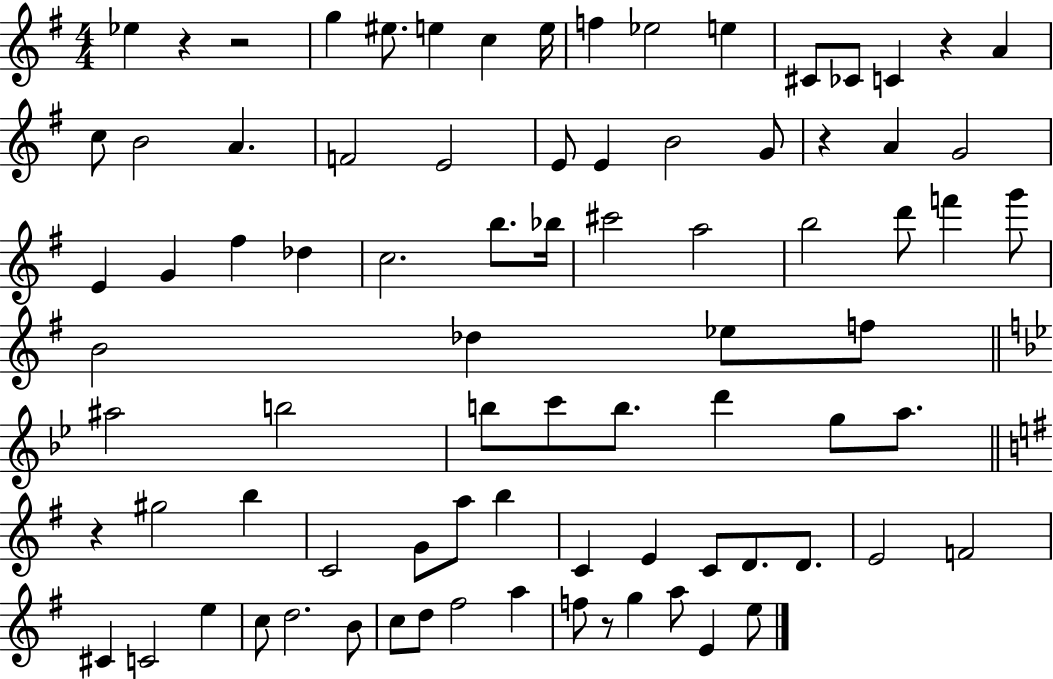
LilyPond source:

{
  \clef treble
  \numericTimeSignature
  \time 4/4
  \key g \major
  ees''4 r4 r2 | g''4 eis''8. e''4 c''4 e''16 | f''4 ees''2 e''4 | cis'8 ces'8 c'4 r4 a'4 | \break c''8 b'2 a'4. | f'2 e'2 | e'8 e'4 b'2 g'8 | r4 a'4 g'2 | \break e'4 g'4 fis''4 des''4 | c''2. b''8. bes''16 | cis'''2 a''2 | b''2 d'''8 f'''4 g'''8 | \break b'2 des''4 ees''8 f''8 | \bar "||" \break \key bes \major ais''2 b''2 | b''8 c'''8 b''8. d'''4 g''8 a''8. | \bar "||" \break \key e \minor r4 gis''2 b''4 | c'2 g'8 a''8 b''4 | c'4 e'4 c'8 d'8. d'8. | e'2 f'2 | \break cis'4 c'2 e''4 | c''8 d''2. b'8 | c''8 d''8 fis''2 a''4 | f''8 r8 g''4 a''8 e'4 e''8 | \break \bar "|."
}